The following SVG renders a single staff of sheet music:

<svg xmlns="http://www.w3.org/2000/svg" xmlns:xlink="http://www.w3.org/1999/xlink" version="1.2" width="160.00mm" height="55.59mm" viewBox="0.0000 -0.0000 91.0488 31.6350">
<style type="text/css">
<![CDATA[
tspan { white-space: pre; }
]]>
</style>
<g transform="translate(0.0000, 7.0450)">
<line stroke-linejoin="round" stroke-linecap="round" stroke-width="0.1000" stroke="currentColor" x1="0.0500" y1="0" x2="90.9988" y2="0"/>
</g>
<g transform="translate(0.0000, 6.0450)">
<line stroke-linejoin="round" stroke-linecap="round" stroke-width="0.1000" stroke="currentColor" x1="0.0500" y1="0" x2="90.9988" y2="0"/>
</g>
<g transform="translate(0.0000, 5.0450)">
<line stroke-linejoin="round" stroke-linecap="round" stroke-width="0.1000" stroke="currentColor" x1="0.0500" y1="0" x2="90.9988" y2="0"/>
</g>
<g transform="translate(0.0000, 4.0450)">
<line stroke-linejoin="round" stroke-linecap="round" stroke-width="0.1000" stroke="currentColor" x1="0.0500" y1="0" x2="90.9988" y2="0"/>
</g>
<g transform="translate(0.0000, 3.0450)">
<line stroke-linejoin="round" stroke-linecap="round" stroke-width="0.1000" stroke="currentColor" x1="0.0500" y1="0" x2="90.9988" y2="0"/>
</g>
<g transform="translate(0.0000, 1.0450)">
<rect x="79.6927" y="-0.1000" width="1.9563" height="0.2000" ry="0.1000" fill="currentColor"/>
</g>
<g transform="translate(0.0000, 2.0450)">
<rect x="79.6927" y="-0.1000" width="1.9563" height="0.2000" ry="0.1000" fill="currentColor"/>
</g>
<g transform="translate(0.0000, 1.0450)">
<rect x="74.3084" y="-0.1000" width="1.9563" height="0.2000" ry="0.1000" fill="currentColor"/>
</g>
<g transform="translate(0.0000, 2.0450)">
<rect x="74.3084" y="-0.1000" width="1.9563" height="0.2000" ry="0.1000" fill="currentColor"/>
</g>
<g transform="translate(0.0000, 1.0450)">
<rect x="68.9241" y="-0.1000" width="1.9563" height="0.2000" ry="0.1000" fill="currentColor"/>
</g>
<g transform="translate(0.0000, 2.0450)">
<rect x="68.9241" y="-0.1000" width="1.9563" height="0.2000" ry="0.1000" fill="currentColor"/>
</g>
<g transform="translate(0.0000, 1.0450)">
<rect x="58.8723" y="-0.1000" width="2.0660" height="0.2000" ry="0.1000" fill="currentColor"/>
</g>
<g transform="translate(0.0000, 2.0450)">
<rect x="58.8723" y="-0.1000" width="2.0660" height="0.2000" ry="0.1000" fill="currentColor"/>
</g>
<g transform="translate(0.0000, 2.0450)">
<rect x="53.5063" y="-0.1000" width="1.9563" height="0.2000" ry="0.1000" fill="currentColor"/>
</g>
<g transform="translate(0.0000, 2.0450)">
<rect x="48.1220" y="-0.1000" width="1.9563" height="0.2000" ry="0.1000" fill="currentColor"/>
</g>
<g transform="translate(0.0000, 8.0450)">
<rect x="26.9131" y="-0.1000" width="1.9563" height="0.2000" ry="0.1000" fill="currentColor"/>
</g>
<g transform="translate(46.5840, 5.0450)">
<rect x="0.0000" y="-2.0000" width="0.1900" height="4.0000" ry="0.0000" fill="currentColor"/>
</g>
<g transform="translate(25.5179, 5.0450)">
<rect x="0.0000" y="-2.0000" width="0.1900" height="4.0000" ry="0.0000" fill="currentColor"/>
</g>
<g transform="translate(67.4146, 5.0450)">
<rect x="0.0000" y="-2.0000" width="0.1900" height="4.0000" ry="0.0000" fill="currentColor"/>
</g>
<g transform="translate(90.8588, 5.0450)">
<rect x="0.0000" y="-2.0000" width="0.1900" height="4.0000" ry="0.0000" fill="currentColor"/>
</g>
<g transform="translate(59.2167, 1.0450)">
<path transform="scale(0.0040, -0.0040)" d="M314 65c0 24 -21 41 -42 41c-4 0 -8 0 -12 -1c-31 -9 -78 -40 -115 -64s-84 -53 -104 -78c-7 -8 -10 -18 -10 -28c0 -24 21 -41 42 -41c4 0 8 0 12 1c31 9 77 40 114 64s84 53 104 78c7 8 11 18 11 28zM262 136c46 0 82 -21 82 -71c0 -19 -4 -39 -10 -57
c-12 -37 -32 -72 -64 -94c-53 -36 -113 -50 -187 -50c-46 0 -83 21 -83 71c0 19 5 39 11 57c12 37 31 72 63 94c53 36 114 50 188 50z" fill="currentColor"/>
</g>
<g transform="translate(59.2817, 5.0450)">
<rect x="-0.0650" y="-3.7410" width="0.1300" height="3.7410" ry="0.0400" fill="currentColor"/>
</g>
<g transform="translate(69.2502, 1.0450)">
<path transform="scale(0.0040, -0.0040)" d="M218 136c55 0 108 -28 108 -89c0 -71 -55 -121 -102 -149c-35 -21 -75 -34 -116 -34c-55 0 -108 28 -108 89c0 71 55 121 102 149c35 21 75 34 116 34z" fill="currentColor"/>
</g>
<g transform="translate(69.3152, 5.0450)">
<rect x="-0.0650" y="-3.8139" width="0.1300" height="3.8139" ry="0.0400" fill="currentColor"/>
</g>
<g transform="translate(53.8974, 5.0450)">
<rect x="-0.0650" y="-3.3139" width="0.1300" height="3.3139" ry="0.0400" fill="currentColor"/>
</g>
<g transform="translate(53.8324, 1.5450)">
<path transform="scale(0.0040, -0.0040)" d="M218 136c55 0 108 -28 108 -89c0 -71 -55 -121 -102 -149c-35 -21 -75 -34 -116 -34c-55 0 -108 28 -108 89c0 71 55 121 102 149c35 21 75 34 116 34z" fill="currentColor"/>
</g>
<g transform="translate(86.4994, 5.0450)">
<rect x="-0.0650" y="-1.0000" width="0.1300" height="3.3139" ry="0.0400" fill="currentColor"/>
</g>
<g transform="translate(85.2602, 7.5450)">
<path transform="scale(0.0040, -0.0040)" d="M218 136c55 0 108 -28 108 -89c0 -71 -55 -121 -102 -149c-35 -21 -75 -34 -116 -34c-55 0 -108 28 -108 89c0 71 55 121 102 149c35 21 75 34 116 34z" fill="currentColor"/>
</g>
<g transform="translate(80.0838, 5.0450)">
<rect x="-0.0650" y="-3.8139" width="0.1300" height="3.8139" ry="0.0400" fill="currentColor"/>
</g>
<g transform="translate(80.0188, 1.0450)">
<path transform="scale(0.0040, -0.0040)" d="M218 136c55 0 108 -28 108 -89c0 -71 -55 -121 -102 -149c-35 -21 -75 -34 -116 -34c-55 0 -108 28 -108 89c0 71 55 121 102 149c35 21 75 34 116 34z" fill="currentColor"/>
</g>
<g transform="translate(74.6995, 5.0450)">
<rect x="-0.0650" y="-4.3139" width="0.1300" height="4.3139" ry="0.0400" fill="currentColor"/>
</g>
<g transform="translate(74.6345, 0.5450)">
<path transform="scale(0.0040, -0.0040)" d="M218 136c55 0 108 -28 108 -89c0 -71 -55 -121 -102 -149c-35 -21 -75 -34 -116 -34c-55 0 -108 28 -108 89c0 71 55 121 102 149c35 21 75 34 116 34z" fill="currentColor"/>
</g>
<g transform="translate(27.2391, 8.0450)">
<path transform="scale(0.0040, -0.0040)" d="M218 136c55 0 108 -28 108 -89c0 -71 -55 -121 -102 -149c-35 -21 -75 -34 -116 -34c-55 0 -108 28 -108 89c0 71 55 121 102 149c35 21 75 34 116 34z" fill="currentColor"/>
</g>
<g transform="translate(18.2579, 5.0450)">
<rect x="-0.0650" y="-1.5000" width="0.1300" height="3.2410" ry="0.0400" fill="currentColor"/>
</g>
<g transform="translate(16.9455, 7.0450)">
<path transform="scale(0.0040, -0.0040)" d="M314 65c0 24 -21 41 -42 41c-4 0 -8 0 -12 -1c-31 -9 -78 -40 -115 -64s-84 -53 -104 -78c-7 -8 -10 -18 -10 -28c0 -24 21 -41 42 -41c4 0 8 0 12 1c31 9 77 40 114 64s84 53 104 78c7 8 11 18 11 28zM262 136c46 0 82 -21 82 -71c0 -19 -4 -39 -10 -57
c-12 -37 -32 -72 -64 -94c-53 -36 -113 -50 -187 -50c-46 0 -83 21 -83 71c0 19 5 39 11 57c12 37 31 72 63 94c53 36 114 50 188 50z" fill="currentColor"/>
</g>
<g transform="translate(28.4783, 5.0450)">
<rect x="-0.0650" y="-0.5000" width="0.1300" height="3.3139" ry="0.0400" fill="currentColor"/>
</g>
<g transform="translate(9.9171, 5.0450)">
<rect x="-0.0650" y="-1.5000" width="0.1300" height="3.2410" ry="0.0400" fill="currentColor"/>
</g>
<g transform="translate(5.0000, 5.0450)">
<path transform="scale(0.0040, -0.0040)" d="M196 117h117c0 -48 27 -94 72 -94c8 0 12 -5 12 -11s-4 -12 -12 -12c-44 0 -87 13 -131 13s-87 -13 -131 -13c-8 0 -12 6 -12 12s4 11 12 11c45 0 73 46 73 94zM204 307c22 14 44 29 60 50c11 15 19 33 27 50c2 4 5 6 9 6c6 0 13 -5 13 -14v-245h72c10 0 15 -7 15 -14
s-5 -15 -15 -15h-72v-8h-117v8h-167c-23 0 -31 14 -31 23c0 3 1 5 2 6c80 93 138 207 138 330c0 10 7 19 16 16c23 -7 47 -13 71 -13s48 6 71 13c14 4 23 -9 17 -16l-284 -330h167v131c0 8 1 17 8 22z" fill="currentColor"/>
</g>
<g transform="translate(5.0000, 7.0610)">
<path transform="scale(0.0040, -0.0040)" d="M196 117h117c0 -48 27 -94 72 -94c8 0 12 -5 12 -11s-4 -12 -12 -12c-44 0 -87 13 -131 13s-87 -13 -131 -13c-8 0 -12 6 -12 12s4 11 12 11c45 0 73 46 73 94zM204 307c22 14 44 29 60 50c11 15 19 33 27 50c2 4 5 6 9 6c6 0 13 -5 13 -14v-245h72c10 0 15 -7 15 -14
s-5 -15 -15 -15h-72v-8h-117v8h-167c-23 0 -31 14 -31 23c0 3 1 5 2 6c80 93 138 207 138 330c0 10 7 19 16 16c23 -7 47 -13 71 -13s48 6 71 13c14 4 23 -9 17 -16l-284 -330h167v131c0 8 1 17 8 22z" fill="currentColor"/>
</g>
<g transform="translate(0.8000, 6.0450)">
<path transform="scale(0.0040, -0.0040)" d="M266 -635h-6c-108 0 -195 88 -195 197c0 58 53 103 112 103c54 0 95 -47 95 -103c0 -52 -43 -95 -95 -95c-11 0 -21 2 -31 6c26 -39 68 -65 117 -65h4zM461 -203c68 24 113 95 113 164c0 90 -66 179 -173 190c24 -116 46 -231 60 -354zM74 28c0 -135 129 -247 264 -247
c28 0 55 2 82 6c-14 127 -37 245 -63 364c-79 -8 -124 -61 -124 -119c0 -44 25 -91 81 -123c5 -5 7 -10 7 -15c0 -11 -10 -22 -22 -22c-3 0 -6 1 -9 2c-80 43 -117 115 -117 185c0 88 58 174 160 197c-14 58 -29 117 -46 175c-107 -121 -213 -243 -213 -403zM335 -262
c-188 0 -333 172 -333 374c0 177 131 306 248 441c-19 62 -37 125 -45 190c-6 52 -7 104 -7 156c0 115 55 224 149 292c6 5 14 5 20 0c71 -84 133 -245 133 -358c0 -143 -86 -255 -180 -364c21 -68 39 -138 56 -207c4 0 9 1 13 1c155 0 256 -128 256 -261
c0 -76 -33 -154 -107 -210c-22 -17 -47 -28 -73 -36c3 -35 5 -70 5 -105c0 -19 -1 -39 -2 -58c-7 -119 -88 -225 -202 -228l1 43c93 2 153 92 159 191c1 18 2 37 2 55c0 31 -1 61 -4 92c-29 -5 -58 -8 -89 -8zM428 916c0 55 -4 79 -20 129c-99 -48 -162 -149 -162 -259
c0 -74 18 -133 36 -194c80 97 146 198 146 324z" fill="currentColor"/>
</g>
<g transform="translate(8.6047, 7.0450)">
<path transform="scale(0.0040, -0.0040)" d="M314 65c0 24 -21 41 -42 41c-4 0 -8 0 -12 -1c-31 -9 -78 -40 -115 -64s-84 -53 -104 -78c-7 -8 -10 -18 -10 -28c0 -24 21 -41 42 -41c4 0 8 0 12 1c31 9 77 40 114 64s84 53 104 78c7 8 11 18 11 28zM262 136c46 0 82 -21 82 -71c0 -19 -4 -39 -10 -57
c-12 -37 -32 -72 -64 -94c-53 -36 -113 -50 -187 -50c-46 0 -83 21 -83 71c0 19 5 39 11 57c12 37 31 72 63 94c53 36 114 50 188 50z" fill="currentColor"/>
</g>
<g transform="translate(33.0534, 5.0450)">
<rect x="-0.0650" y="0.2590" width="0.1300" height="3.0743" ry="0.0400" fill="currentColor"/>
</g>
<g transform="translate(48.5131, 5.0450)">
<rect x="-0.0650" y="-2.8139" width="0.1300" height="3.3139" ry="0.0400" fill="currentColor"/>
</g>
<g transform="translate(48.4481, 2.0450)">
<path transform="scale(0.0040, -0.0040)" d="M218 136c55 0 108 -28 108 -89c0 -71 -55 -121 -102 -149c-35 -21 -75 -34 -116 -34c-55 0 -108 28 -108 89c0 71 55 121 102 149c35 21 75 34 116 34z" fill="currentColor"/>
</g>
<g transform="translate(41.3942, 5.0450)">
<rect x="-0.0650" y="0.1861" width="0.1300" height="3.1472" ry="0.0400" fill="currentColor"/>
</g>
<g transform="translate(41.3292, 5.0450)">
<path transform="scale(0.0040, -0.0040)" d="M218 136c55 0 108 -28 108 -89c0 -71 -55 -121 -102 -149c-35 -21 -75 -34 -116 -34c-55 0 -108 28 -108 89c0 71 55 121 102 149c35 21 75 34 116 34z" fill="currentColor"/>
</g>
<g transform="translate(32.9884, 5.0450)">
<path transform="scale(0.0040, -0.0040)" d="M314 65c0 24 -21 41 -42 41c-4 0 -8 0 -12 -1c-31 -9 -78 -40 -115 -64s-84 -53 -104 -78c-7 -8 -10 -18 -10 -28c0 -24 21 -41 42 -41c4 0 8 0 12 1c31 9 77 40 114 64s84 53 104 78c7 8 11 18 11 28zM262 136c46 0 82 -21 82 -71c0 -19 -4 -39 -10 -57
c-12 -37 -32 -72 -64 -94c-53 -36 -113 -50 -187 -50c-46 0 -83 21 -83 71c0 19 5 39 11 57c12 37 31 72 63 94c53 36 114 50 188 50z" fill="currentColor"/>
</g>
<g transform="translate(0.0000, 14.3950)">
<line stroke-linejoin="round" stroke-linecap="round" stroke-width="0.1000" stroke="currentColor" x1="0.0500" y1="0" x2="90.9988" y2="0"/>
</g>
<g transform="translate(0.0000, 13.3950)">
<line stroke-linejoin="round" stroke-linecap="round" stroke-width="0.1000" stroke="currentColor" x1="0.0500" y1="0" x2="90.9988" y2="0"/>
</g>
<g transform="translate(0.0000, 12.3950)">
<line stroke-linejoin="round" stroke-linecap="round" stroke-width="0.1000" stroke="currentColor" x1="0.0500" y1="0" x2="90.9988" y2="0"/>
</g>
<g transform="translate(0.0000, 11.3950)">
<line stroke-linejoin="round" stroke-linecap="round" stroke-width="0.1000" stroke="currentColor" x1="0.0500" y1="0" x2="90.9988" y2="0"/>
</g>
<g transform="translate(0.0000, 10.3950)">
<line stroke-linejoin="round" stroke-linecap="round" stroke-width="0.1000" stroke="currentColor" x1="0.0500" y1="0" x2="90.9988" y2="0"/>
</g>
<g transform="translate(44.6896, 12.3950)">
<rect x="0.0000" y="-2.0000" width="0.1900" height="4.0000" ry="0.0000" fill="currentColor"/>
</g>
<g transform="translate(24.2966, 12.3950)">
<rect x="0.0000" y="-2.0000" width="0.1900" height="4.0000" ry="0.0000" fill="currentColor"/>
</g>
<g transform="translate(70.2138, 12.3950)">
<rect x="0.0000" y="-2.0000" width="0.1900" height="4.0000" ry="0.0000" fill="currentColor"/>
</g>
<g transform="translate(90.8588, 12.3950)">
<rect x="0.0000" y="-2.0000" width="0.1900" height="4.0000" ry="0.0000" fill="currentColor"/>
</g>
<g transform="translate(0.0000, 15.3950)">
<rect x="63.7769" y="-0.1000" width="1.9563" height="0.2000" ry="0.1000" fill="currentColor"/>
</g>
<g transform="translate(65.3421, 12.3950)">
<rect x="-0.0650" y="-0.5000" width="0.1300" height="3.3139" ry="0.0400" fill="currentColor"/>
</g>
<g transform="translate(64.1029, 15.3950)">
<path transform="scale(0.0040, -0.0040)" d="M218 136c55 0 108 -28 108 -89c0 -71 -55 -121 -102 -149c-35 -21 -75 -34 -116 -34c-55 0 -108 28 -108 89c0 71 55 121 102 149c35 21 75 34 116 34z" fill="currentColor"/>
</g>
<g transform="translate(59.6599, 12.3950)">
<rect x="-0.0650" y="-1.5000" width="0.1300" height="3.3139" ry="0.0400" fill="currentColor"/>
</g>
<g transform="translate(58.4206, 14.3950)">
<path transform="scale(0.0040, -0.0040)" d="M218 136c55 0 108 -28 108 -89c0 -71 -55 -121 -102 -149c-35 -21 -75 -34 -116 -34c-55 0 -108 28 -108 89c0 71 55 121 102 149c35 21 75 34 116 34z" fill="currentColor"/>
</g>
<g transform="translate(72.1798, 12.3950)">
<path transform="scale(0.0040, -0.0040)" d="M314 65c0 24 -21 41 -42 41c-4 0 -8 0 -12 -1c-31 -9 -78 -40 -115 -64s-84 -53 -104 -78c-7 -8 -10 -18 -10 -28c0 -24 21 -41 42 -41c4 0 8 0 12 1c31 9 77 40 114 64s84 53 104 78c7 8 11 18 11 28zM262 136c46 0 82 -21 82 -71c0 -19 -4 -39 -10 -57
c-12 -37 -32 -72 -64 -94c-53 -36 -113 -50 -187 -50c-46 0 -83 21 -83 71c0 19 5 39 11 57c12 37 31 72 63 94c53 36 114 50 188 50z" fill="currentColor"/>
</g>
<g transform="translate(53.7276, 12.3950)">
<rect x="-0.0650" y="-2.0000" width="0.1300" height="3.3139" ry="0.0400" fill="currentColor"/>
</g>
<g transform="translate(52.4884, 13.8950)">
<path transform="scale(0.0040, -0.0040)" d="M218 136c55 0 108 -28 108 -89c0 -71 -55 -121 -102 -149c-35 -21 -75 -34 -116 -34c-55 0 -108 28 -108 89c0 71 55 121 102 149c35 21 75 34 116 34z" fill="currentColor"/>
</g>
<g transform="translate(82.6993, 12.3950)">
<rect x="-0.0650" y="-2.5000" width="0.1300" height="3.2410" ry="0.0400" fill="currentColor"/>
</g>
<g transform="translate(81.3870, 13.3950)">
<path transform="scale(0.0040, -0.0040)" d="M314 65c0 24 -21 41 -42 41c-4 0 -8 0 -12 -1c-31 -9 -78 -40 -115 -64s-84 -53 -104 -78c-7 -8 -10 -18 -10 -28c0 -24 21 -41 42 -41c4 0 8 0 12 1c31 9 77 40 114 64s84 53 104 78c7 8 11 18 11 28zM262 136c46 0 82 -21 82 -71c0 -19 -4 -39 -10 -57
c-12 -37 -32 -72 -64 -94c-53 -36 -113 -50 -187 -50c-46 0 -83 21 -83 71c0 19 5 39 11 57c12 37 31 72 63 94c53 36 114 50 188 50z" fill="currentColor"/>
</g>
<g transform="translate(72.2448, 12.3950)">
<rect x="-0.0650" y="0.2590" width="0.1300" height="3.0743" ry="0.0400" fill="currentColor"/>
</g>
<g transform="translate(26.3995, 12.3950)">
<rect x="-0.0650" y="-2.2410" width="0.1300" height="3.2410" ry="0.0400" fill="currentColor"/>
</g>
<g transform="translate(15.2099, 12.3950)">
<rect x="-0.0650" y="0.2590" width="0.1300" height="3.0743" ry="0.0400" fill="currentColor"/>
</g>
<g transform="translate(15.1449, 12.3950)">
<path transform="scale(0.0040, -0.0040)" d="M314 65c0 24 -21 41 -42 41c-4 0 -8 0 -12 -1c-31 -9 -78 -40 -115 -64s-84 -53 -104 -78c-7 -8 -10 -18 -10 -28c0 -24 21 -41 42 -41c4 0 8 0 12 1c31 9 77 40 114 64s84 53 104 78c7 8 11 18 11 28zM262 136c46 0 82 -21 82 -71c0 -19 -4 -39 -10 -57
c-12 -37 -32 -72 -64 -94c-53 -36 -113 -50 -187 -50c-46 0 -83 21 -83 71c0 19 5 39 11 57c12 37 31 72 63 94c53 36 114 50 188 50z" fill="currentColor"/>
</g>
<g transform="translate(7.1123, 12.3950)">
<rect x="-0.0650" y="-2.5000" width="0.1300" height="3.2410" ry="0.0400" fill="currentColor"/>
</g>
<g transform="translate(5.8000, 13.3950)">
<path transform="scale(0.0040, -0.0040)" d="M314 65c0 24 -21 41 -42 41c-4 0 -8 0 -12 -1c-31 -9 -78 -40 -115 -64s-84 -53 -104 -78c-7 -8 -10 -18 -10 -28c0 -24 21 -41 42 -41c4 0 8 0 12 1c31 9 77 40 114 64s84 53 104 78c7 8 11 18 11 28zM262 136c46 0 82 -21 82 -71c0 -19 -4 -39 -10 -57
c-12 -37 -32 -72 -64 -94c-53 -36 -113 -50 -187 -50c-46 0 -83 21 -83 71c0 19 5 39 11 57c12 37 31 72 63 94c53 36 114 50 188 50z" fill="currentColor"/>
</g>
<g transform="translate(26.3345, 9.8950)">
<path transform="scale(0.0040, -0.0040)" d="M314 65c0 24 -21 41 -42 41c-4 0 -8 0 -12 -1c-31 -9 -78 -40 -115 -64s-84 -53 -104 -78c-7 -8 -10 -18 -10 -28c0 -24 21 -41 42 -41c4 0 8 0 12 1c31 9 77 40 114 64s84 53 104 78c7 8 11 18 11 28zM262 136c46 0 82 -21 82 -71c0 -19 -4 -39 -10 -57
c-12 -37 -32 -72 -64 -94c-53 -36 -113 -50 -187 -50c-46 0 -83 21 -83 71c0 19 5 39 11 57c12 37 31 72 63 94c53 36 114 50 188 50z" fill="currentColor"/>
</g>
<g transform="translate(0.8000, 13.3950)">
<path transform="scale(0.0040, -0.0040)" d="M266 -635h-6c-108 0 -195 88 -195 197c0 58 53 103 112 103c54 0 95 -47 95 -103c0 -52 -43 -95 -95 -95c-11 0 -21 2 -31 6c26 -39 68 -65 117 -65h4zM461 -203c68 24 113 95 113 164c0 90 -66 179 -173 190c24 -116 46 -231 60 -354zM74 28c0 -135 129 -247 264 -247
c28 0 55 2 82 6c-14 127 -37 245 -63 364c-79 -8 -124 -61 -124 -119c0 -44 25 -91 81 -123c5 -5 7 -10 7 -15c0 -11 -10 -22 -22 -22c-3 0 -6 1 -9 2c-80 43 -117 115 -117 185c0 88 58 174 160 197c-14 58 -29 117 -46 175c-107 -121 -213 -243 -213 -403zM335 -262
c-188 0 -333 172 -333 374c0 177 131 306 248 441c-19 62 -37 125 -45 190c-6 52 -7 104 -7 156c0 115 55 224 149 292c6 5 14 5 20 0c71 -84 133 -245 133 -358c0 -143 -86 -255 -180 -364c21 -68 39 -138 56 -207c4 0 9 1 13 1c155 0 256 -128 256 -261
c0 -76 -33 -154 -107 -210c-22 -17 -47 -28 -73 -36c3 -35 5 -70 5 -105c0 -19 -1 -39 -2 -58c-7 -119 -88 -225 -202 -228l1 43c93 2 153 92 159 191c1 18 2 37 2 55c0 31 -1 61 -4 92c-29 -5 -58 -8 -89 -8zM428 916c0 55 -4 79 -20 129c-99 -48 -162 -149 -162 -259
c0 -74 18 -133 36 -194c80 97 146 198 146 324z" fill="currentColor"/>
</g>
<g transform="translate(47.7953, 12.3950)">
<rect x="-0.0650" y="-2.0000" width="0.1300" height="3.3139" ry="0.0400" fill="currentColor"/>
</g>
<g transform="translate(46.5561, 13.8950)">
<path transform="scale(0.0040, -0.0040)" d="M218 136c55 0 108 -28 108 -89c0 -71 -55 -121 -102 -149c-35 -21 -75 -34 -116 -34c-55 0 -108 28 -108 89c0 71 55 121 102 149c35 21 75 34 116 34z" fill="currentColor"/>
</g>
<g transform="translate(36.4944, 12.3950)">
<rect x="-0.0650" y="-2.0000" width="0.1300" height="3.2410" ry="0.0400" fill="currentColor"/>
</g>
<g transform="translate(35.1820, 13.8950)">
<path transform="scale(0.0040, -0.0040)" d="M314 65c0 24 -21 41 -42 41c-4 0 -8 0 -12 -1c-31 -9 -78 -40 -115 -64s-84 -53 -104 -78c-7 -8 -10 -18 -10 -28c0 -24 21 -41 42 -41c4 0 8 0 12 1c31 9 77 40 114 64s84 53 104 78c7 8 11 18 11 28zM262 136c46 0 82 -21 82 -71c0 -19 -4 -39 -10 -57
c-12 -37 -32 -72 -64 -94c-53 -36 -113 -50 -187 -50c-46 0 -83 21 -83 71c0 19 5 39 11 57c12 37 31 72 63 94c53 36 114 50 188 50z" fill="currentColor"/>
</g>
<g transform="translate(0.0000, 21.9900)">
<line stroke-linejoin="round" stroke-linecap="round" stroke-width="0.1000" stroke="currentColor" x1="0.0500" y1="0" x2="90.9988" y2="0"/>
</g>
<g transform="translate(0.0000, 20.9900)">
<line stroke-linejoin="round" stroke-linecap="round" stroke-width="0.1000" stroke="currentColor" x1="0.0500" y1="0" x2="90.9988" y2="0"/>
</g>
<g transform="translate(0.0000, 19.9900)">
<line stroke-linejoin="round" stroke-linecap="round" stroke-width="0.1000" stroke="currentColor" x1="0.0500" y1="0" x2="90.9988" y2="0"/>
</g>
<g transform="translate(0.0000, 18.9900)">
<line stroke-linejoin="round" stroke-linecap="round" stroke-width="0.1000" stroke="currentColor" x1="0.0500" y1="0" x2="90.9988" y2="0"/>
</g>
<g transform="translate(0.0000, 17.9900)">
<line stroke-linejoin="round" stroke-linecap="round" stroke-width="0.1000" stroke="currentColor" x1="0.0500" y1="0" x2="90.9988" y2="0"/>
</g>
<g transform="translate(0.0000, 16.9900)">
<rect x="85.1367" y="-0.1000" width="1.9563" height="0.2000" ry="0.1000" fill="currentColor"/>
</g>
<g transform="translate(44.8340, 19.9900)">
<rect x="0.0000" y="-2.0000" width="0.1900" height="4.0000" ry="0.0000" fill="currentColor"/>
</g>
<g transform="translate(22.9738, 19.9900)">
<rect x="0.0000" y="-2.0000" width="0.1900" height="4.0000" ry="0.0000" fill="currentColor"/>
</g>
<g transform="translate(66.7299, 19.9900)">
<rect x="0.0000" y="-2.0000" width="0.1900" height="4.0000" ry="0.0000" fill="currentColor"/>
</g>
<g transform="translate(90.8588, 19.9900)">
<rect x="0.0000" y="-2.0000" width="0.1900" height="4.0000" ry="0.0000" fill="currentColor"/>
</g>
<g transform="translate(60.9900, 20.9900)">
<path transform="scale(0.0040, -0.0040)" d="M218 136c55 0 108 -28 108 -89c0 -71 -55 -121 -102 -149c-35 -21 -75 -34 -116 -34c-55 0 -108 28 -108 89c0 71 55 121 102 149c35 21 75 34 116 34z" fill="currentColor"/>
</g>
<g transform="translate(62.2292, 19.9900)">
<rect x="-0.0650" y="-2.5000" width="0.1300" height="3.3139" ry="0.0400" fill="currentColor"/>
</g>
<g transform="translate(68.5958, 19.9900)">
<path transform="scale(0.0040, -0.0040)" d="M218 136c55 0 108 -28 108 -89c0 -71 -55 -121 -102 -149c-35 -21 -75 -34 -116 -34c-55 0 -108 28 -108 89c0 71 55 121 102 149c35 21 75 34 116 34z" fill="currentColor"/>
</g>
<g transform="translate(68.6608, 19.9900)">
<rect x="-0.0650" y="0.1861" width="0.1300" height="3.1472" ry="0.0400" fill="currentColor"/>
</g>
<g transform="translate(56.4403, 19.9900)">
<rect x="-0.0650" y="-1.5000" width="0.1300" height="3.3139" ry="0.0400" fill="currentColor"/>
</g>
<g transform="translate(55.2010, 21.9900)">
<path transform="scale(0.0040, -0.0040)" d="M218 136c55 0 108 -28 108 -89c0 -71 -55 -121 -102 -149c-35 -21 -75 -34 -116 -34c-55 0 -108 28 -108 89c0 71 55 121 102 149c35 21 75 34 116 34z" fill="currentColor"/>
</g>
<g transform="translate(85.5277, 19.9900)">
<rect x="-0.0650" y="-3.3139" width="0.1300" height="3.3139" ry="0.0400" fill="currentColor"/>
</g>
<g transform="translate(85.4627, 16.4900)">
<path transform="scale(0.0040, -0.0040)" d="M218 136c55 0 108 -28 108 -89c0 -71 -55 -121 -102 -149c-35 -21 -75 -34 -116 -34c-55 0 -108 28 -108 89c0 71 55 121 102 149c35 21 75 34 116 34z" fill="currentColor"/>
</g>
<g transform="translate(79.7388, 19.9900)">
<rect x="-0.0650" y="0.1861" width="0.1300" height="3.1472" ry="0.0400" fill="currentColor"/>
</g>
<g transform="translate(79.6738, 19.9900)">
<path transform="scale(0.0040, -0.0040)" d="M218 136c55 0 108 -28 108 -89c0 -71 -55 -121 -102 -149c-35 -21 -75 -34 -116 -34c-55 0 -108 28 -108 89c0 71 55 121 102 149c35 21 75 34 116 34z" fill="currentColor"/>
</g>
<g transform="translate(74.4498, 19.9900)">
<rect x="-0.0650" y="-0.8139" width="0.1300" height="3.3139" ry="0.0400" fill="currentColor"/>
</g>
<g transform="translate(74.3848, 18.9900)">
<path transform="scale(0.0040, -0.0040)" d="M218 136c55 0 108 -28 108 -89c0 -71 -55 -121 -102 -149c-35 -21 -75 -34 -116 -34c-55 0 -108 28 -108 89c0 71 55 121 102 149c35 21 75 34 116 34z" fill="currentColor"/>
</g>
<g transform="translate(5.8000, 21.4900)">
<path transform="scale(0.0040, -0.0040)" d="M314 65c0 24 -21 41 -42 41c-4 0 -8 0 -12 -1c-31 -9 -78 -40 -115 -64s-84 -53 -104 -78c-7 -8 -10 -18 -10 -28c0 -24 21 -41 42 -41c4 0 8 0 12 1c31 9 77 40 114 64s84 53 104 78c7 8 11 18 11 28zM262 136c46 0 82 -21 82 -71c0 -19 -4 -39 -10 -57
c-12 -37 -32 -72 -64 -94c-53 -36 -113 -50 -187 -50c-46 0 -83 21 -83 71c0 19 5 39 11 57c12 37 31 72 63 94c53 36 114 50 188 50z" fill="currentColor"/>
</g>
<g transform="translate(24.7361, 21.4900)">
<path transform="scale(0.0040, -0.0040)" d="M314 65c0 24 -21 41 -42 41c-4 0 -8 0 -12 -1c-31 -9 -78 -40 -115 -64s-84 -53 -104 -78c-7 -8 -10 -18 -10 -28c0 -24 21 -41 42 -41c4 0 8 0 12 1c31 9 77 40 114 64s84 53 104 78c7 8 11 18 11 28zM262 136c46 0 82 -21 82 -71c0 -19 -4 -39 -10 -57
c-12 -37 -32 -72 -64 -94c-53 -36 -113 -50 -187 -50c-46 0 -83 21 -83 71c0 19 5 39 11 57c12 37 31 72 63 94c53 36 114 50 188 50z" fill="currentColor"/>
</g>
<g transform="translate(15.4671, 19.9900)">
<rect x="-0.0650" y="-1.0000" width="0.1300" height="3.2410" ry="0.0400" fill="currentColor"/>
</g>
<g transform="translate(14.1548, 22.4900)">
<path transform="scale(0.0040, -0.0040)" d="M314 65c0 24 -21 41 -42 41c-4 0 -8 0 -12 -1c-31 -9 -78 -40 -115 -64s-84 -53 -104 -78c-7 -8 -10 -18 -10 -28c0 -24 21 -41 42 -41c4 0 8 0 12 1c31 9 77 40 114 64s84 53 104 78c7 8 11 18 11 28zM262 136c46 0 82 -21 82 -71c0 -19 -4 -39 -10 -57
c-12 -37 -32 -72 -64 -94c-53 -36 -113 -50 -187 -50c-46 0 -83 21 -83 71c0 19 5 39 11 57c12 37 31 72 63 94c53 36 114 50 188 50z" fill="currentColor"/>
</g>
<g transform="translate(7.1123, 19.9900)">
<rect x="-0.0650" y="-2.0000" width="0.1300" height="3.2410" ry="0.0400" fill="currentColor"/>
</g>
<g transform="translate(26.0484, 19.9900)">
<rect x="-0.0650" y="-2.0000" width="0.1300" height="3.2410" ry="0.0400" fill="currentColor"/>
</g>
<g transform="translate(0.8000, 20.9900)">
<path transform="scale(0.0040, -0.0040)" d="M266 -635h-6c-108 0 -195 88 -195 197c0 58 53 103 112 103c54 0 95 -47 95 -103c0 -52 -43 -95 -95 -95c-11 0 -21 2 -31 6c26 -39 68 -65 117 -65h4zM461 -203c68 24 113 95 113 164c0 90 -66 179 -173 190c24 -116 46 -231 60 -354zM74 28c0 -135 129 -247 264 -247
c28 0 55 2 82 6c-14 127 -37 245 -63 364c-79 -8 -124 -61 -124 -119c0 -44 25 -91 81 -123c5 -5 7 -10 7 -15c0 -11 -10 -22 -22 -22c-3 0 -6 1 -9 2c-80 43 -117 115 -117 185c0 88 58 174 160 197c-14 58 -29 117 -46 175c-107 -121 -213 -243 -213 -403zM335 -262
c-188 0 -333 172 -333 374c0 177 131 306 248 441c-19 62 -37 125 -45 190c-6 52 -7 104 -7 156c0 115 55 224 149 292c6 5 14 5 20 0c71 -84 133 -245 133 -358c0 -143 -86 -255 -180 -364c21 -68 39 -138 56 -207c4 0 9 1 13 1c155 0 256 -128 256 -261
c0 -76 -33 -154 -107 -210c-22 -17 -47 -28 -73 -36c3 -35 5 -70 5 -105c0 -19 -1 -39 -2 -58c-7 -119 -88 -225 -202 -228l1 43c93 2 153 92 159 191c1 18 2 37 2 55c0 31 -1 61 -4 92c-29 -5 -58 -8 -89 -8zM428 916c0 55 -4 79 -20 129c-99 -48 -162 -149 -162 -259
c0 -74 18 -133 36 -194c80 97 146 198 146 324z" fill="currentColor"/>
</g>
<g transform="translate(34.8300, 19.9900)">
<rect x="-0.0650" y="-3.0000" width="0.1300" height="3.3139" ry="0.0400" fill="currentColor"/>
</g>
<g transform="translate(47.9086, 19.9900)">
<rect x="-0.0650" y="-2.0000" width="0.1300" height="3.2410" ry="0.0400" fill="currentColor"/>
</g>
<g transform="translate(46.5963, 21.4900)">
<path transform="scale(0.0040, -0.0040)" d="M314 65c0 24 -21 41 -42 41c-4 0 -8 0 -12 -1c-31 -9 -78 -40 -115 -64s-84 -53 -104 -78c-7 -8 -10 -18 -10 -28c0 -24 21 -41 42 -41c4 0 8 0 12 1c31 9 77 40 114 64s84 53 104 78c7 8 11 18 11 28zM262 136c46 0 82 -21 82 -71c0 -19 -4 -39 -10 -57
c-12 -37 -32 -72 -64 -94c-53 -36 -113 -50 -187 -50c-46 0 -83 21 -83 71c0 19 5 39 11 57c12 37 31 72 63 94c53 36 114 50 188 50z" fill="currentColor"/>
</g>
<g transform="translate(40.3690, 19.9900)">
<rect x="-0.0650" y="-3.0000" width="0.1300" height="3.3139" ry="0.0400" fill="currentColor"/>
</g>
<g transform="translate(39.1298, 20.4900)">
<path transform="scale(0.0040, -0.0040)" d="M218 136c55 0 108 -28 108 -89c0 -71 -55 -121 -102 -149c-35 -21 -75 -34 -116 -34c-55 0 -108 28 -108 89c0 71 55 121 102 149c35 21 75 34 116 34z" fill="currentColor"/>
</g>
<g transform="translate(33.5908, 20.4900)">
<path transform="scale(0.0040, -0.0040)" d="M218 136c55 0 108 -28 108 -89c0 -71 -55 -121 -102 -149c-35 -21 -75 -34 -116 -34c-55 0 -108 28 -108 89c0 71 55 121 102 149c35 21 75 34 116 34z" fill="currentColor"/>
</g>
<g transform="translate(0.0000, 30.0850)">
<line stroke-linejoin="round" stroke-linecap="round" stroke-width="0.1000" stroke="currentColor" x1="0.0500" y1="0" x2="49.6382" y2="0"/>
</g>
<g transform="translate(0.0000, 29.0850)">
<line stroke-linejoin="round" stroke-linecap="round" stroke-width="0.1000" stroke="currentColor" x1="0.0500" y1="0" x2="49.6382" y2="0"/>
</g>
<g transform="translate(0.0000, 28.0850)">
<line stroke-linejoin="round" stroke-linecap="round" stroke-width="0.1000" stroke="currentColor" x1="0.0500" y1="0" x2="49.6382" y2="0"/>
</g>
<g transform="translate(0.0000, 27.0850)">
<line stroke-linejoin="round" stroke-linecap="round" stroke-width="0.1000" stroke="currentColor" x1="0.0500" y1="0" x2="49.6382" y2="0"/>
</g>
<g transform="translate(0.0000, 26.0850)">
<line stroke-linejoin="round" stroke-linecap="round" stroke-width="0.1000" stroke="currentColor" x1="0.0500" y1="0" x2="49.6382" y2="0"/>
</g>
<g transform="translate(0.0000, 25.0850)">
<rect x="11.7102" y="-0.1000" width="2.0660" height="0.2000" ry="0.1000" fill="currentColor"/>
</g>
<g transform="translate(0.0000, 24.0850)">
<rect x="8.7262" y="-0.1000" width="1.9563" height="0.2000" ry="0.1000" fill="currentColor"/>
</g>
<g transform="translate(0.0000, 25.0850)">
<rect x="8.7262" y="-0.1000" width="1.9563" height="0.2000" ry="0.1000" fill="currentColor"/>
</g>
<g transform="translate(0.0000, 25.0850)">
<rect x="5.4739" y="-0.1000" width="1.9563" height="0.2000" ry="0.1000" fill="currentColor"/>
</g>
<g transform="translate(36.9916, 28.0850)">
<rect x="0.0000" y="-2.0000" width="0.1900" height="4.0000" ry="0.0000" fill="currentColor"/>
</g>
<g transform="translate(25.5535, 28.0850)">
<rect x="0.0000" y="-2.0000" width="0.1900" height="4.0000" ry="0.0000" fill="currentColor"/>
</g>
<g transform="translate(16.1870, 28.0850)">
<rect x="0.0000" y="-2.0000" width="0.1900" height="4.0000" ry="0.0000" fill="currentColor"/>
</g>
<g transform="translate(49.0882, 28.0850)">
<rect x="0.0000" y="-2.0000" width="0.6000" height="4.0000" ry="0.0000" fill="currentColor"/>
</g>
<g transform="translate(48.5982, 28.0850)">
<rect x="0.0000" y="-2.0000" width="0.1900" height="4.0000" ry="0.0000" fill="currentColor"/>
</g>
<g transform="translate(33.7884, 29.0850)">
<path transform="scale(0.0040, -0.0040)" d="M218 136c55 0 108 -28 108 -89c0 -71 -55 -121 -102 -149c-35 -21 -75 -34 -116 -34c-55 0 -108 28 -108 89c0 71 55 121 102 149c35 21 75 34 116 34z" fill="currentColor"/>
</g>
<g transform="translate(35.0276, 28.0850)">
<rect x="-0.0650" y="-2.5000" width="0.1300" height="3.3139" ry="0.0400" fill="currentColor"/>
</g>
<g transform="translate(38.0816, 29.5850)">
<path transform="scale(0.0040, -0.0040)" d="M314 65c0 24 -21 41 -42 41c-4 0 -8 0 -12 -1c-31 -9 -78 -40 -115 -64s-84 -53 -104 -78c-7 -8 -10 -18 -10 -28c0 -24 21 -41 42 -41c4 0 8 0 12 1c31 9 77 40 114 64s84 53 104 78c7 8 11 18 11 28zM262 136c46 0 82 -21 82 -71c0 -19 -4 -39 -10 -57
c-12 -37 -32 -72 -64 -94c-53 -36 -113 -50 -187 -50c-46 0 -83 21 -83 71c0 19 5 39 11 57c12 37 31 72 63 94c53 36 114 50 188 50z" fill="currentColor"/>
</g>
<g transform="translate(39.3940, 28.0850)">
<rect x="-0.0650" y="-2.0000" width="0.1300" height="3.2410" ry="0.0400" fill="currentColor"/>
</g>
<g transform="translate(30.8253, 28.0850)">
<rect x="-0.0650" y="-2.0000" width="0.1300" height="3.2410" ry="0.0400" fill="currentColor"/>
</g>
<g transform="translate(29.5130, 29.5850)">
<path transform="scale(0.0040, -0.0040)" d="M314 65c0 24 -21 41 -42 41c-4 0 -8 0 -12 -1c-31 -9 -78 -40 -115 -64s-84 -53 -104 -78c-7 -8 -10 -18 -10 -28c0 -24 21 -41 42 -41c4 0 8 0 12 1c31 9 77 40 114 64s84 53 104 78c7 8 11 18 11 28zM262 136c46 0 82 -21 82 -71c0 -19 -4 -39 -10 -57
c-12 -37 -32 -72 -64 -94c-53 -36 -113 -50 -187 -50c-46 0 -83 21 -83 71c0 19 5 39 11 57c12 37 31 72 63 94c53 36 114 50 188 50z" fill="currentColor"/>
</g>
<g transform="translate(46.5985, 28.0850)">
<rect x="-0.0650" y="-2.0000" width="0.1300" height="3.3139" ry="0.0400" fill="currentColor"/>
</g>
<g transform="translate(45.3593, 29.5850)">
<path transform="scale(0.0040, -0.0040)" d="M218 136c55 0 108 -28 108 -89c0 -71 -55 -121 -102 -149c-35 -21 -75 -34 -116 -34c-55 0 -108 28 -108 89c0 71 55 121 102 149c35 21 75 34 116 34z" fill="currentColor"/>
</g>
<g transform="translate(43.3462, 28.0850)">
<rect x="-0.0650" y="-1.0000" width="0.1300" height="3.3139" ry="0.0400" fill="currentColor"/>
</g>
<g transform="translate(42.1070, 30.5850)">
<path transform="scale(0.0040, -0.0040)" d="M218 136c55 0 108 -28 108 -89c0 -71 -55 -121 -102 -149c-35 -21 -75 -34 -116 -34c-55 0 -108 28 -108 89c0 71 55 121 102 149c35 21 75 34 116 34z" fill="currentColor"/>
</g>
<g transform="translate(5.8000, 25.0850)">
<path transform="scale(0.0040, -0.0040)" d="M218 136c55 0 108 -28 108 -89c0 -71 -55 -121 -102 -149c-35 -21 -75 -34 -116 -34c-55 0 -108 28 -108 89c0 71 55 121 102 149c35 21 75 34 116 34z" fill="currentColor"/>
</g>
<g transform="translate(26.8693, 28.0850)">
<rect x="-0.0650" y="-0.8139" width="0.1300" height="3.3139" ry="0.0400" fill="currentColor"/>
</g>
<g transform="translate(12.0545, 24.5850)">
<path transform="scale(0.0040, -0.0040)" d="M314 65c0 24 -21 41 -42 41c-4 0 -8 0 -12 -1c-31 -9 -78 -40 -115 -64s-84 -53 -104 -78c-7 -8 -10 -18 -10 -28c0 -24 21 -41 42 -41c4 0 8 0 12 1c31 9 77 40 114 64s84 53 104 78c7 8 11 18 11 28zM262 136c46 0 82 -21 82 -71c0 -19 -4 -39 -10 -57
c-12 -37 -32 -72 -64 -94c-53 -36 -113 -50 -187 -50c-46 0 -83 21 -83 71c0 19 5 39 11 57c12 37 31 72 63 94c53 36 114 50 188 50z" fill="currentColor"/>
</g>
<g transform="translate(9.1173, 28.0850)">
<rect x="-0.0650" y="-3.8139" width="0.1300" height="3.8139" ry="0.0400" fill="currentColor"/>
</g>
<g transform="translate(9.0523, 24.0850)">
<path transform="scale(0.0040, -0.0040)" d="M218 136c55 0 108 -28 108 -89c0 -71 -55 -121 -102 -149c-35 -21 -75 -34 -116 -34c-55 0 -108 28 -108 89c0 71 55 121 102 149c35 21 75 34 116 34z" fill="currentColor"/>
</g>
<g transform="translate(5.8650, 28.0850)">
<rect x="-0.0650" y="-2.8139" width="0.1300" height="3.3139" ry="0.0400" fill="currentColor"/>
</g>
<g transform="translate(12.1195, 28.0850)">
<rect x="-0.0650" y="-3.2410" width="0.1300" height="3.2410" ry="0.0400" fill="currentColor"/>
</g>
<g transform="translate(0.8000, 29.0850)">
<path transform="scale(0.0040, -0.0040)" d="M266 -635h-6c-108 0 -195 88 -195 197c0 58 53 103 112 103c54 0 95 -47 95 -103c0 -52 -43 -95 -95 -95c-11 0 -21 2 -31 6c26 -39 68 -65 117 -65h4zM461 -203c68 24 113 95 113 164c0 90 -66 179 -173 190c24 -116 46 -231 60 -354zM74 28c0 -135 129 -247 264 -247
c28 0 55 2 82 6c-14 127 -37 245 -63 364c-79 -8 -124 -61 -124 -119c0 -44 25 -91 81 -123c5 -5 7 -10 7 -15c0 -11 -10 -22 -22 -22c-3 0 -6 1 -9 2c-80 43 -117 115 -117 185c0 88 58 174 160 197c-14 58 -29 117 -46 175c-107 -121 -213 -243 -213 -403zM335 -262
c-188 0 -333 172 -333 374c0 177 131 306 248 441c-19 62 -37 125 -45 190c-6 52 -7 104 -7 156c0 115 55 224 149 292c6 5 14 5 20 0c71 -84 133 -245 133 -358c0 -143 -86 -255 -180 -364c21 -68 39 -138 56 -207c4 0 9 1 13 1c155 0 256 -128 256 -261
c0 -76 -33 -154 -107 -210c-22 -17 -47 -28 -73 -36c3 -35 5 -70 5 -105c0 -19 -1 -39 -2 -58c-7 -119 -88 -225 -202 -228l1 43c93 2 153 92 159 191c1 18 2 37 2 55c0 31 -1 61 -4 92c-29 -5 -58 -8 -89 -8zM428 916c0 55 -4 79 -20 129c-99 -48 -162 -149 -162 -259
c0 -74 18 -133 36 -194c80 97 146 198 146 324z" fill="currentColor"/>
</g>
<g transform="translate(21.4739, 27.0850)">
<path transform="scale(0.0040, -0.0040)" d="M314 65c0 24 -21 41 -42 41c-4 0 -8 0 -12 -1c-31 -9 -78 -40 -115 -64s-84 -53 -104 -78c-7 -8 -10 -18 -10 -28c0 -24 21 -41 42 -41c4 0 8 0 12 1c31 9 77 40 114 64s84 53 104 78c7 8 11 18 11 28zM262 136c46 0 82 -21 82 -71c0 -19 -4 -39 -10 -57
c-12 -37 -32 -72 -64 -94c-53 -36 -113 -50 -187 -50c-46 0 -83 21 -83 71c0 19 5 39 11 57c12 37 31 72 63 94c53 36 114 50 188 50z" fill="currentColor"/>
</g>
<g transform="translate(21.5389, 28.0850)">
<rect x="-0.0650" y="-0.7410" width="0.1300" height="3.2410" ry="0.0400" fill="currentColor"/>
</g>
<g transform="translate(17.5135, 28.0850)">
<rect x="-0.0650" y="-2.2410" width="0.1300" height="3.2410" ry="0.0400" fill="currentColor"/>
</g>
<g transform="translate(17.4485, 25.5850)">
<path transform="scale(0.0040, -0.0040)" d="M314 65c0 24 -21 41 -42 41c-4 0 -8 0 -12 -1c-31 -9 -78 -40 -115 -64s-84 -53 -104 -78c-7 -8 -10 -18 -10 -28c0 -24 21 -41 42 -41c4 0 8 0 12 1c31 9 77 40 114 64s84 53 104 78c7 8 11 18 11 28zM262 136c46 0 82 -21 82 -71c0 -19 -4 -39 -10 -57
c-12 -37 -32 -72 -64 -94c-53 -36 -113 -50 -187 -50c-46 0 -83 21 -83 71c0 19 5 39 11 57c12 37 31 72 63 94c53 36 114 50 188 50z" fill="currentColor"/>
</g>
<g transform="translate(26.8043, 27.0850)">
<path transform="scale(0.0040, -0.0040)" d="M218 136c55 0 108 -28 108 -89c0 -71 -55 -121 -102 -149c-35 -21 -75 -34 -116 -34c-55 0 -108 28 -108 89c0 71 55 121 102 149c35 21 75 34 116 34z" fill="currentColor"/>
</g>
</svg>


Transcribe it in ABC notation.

X:1
T:
M:4/4
L:1/8
K:C
E4 E4 | C2 B4 B2 | a2 b2 c'4 | c'2 d'2 c'2 D2 |
G4 B4 | g4 F4 | F2 F2 E2 C2 | B4 G4 |
F4 D4 | F4 A2 A2 | F4 E2 G2 | B2 d2 B2 b2 |
a2 c'2 b4 | g4 d4 | d2 F4 G2 | F4 D2 F2 |]